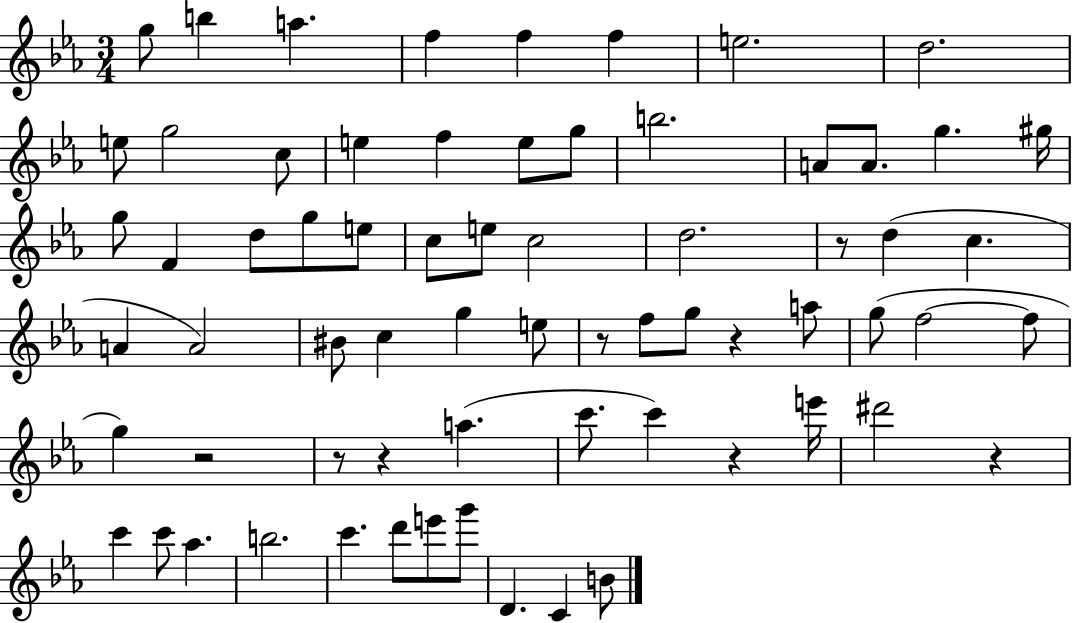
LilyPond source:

{
  \clef treble
  \numericTimeSignature
  \time 3/4
  \key ees \major
  g''8 b''4 a''4. | f''4 f''4 f''4 | e''2. | d''2. | \break e''8 g''2 c''8 | e''4 f''4 e''8 g''8 | b''2. | a'8 a'8. g''4. gis''16 | \break g''8 f'4 d''8 g''8 e''8 | c''8 e''8 c''2 | d''2. | r8 d''4( c''4. | \break a'4 a'2) | bis'8 c''4 g''4 e''8 | r8 f''8 g''8 r4 a''8 | g''8( f''2~ f''8 | \break g''4) r2 | r8 r4 a''4.( | c'''8. c'''4) r4 e'''16 | dis'''2 r4 | \break c'''4 c'''8 aes''4. | b''2. | c'''4. d'''8 e'''8 g'''8 | d'4. c'4 b'8 | \break \bar "|."
}